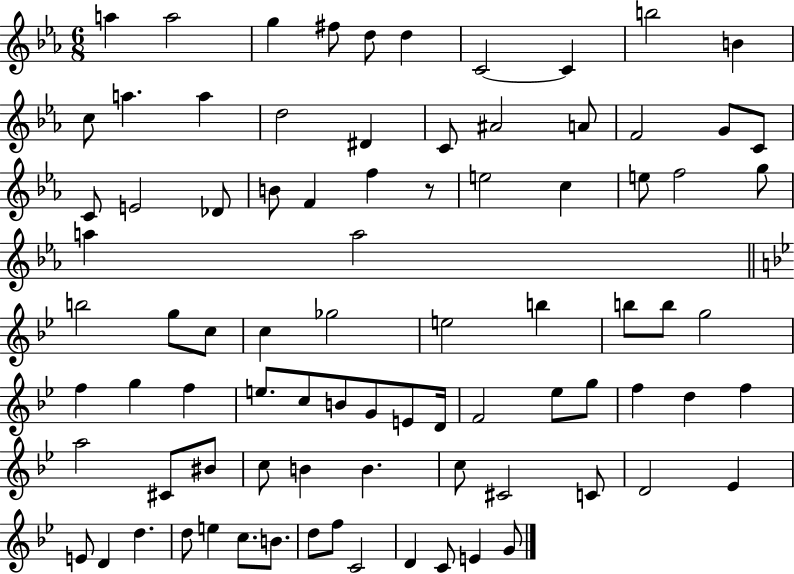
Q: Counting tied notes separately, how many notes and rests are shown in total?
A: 85